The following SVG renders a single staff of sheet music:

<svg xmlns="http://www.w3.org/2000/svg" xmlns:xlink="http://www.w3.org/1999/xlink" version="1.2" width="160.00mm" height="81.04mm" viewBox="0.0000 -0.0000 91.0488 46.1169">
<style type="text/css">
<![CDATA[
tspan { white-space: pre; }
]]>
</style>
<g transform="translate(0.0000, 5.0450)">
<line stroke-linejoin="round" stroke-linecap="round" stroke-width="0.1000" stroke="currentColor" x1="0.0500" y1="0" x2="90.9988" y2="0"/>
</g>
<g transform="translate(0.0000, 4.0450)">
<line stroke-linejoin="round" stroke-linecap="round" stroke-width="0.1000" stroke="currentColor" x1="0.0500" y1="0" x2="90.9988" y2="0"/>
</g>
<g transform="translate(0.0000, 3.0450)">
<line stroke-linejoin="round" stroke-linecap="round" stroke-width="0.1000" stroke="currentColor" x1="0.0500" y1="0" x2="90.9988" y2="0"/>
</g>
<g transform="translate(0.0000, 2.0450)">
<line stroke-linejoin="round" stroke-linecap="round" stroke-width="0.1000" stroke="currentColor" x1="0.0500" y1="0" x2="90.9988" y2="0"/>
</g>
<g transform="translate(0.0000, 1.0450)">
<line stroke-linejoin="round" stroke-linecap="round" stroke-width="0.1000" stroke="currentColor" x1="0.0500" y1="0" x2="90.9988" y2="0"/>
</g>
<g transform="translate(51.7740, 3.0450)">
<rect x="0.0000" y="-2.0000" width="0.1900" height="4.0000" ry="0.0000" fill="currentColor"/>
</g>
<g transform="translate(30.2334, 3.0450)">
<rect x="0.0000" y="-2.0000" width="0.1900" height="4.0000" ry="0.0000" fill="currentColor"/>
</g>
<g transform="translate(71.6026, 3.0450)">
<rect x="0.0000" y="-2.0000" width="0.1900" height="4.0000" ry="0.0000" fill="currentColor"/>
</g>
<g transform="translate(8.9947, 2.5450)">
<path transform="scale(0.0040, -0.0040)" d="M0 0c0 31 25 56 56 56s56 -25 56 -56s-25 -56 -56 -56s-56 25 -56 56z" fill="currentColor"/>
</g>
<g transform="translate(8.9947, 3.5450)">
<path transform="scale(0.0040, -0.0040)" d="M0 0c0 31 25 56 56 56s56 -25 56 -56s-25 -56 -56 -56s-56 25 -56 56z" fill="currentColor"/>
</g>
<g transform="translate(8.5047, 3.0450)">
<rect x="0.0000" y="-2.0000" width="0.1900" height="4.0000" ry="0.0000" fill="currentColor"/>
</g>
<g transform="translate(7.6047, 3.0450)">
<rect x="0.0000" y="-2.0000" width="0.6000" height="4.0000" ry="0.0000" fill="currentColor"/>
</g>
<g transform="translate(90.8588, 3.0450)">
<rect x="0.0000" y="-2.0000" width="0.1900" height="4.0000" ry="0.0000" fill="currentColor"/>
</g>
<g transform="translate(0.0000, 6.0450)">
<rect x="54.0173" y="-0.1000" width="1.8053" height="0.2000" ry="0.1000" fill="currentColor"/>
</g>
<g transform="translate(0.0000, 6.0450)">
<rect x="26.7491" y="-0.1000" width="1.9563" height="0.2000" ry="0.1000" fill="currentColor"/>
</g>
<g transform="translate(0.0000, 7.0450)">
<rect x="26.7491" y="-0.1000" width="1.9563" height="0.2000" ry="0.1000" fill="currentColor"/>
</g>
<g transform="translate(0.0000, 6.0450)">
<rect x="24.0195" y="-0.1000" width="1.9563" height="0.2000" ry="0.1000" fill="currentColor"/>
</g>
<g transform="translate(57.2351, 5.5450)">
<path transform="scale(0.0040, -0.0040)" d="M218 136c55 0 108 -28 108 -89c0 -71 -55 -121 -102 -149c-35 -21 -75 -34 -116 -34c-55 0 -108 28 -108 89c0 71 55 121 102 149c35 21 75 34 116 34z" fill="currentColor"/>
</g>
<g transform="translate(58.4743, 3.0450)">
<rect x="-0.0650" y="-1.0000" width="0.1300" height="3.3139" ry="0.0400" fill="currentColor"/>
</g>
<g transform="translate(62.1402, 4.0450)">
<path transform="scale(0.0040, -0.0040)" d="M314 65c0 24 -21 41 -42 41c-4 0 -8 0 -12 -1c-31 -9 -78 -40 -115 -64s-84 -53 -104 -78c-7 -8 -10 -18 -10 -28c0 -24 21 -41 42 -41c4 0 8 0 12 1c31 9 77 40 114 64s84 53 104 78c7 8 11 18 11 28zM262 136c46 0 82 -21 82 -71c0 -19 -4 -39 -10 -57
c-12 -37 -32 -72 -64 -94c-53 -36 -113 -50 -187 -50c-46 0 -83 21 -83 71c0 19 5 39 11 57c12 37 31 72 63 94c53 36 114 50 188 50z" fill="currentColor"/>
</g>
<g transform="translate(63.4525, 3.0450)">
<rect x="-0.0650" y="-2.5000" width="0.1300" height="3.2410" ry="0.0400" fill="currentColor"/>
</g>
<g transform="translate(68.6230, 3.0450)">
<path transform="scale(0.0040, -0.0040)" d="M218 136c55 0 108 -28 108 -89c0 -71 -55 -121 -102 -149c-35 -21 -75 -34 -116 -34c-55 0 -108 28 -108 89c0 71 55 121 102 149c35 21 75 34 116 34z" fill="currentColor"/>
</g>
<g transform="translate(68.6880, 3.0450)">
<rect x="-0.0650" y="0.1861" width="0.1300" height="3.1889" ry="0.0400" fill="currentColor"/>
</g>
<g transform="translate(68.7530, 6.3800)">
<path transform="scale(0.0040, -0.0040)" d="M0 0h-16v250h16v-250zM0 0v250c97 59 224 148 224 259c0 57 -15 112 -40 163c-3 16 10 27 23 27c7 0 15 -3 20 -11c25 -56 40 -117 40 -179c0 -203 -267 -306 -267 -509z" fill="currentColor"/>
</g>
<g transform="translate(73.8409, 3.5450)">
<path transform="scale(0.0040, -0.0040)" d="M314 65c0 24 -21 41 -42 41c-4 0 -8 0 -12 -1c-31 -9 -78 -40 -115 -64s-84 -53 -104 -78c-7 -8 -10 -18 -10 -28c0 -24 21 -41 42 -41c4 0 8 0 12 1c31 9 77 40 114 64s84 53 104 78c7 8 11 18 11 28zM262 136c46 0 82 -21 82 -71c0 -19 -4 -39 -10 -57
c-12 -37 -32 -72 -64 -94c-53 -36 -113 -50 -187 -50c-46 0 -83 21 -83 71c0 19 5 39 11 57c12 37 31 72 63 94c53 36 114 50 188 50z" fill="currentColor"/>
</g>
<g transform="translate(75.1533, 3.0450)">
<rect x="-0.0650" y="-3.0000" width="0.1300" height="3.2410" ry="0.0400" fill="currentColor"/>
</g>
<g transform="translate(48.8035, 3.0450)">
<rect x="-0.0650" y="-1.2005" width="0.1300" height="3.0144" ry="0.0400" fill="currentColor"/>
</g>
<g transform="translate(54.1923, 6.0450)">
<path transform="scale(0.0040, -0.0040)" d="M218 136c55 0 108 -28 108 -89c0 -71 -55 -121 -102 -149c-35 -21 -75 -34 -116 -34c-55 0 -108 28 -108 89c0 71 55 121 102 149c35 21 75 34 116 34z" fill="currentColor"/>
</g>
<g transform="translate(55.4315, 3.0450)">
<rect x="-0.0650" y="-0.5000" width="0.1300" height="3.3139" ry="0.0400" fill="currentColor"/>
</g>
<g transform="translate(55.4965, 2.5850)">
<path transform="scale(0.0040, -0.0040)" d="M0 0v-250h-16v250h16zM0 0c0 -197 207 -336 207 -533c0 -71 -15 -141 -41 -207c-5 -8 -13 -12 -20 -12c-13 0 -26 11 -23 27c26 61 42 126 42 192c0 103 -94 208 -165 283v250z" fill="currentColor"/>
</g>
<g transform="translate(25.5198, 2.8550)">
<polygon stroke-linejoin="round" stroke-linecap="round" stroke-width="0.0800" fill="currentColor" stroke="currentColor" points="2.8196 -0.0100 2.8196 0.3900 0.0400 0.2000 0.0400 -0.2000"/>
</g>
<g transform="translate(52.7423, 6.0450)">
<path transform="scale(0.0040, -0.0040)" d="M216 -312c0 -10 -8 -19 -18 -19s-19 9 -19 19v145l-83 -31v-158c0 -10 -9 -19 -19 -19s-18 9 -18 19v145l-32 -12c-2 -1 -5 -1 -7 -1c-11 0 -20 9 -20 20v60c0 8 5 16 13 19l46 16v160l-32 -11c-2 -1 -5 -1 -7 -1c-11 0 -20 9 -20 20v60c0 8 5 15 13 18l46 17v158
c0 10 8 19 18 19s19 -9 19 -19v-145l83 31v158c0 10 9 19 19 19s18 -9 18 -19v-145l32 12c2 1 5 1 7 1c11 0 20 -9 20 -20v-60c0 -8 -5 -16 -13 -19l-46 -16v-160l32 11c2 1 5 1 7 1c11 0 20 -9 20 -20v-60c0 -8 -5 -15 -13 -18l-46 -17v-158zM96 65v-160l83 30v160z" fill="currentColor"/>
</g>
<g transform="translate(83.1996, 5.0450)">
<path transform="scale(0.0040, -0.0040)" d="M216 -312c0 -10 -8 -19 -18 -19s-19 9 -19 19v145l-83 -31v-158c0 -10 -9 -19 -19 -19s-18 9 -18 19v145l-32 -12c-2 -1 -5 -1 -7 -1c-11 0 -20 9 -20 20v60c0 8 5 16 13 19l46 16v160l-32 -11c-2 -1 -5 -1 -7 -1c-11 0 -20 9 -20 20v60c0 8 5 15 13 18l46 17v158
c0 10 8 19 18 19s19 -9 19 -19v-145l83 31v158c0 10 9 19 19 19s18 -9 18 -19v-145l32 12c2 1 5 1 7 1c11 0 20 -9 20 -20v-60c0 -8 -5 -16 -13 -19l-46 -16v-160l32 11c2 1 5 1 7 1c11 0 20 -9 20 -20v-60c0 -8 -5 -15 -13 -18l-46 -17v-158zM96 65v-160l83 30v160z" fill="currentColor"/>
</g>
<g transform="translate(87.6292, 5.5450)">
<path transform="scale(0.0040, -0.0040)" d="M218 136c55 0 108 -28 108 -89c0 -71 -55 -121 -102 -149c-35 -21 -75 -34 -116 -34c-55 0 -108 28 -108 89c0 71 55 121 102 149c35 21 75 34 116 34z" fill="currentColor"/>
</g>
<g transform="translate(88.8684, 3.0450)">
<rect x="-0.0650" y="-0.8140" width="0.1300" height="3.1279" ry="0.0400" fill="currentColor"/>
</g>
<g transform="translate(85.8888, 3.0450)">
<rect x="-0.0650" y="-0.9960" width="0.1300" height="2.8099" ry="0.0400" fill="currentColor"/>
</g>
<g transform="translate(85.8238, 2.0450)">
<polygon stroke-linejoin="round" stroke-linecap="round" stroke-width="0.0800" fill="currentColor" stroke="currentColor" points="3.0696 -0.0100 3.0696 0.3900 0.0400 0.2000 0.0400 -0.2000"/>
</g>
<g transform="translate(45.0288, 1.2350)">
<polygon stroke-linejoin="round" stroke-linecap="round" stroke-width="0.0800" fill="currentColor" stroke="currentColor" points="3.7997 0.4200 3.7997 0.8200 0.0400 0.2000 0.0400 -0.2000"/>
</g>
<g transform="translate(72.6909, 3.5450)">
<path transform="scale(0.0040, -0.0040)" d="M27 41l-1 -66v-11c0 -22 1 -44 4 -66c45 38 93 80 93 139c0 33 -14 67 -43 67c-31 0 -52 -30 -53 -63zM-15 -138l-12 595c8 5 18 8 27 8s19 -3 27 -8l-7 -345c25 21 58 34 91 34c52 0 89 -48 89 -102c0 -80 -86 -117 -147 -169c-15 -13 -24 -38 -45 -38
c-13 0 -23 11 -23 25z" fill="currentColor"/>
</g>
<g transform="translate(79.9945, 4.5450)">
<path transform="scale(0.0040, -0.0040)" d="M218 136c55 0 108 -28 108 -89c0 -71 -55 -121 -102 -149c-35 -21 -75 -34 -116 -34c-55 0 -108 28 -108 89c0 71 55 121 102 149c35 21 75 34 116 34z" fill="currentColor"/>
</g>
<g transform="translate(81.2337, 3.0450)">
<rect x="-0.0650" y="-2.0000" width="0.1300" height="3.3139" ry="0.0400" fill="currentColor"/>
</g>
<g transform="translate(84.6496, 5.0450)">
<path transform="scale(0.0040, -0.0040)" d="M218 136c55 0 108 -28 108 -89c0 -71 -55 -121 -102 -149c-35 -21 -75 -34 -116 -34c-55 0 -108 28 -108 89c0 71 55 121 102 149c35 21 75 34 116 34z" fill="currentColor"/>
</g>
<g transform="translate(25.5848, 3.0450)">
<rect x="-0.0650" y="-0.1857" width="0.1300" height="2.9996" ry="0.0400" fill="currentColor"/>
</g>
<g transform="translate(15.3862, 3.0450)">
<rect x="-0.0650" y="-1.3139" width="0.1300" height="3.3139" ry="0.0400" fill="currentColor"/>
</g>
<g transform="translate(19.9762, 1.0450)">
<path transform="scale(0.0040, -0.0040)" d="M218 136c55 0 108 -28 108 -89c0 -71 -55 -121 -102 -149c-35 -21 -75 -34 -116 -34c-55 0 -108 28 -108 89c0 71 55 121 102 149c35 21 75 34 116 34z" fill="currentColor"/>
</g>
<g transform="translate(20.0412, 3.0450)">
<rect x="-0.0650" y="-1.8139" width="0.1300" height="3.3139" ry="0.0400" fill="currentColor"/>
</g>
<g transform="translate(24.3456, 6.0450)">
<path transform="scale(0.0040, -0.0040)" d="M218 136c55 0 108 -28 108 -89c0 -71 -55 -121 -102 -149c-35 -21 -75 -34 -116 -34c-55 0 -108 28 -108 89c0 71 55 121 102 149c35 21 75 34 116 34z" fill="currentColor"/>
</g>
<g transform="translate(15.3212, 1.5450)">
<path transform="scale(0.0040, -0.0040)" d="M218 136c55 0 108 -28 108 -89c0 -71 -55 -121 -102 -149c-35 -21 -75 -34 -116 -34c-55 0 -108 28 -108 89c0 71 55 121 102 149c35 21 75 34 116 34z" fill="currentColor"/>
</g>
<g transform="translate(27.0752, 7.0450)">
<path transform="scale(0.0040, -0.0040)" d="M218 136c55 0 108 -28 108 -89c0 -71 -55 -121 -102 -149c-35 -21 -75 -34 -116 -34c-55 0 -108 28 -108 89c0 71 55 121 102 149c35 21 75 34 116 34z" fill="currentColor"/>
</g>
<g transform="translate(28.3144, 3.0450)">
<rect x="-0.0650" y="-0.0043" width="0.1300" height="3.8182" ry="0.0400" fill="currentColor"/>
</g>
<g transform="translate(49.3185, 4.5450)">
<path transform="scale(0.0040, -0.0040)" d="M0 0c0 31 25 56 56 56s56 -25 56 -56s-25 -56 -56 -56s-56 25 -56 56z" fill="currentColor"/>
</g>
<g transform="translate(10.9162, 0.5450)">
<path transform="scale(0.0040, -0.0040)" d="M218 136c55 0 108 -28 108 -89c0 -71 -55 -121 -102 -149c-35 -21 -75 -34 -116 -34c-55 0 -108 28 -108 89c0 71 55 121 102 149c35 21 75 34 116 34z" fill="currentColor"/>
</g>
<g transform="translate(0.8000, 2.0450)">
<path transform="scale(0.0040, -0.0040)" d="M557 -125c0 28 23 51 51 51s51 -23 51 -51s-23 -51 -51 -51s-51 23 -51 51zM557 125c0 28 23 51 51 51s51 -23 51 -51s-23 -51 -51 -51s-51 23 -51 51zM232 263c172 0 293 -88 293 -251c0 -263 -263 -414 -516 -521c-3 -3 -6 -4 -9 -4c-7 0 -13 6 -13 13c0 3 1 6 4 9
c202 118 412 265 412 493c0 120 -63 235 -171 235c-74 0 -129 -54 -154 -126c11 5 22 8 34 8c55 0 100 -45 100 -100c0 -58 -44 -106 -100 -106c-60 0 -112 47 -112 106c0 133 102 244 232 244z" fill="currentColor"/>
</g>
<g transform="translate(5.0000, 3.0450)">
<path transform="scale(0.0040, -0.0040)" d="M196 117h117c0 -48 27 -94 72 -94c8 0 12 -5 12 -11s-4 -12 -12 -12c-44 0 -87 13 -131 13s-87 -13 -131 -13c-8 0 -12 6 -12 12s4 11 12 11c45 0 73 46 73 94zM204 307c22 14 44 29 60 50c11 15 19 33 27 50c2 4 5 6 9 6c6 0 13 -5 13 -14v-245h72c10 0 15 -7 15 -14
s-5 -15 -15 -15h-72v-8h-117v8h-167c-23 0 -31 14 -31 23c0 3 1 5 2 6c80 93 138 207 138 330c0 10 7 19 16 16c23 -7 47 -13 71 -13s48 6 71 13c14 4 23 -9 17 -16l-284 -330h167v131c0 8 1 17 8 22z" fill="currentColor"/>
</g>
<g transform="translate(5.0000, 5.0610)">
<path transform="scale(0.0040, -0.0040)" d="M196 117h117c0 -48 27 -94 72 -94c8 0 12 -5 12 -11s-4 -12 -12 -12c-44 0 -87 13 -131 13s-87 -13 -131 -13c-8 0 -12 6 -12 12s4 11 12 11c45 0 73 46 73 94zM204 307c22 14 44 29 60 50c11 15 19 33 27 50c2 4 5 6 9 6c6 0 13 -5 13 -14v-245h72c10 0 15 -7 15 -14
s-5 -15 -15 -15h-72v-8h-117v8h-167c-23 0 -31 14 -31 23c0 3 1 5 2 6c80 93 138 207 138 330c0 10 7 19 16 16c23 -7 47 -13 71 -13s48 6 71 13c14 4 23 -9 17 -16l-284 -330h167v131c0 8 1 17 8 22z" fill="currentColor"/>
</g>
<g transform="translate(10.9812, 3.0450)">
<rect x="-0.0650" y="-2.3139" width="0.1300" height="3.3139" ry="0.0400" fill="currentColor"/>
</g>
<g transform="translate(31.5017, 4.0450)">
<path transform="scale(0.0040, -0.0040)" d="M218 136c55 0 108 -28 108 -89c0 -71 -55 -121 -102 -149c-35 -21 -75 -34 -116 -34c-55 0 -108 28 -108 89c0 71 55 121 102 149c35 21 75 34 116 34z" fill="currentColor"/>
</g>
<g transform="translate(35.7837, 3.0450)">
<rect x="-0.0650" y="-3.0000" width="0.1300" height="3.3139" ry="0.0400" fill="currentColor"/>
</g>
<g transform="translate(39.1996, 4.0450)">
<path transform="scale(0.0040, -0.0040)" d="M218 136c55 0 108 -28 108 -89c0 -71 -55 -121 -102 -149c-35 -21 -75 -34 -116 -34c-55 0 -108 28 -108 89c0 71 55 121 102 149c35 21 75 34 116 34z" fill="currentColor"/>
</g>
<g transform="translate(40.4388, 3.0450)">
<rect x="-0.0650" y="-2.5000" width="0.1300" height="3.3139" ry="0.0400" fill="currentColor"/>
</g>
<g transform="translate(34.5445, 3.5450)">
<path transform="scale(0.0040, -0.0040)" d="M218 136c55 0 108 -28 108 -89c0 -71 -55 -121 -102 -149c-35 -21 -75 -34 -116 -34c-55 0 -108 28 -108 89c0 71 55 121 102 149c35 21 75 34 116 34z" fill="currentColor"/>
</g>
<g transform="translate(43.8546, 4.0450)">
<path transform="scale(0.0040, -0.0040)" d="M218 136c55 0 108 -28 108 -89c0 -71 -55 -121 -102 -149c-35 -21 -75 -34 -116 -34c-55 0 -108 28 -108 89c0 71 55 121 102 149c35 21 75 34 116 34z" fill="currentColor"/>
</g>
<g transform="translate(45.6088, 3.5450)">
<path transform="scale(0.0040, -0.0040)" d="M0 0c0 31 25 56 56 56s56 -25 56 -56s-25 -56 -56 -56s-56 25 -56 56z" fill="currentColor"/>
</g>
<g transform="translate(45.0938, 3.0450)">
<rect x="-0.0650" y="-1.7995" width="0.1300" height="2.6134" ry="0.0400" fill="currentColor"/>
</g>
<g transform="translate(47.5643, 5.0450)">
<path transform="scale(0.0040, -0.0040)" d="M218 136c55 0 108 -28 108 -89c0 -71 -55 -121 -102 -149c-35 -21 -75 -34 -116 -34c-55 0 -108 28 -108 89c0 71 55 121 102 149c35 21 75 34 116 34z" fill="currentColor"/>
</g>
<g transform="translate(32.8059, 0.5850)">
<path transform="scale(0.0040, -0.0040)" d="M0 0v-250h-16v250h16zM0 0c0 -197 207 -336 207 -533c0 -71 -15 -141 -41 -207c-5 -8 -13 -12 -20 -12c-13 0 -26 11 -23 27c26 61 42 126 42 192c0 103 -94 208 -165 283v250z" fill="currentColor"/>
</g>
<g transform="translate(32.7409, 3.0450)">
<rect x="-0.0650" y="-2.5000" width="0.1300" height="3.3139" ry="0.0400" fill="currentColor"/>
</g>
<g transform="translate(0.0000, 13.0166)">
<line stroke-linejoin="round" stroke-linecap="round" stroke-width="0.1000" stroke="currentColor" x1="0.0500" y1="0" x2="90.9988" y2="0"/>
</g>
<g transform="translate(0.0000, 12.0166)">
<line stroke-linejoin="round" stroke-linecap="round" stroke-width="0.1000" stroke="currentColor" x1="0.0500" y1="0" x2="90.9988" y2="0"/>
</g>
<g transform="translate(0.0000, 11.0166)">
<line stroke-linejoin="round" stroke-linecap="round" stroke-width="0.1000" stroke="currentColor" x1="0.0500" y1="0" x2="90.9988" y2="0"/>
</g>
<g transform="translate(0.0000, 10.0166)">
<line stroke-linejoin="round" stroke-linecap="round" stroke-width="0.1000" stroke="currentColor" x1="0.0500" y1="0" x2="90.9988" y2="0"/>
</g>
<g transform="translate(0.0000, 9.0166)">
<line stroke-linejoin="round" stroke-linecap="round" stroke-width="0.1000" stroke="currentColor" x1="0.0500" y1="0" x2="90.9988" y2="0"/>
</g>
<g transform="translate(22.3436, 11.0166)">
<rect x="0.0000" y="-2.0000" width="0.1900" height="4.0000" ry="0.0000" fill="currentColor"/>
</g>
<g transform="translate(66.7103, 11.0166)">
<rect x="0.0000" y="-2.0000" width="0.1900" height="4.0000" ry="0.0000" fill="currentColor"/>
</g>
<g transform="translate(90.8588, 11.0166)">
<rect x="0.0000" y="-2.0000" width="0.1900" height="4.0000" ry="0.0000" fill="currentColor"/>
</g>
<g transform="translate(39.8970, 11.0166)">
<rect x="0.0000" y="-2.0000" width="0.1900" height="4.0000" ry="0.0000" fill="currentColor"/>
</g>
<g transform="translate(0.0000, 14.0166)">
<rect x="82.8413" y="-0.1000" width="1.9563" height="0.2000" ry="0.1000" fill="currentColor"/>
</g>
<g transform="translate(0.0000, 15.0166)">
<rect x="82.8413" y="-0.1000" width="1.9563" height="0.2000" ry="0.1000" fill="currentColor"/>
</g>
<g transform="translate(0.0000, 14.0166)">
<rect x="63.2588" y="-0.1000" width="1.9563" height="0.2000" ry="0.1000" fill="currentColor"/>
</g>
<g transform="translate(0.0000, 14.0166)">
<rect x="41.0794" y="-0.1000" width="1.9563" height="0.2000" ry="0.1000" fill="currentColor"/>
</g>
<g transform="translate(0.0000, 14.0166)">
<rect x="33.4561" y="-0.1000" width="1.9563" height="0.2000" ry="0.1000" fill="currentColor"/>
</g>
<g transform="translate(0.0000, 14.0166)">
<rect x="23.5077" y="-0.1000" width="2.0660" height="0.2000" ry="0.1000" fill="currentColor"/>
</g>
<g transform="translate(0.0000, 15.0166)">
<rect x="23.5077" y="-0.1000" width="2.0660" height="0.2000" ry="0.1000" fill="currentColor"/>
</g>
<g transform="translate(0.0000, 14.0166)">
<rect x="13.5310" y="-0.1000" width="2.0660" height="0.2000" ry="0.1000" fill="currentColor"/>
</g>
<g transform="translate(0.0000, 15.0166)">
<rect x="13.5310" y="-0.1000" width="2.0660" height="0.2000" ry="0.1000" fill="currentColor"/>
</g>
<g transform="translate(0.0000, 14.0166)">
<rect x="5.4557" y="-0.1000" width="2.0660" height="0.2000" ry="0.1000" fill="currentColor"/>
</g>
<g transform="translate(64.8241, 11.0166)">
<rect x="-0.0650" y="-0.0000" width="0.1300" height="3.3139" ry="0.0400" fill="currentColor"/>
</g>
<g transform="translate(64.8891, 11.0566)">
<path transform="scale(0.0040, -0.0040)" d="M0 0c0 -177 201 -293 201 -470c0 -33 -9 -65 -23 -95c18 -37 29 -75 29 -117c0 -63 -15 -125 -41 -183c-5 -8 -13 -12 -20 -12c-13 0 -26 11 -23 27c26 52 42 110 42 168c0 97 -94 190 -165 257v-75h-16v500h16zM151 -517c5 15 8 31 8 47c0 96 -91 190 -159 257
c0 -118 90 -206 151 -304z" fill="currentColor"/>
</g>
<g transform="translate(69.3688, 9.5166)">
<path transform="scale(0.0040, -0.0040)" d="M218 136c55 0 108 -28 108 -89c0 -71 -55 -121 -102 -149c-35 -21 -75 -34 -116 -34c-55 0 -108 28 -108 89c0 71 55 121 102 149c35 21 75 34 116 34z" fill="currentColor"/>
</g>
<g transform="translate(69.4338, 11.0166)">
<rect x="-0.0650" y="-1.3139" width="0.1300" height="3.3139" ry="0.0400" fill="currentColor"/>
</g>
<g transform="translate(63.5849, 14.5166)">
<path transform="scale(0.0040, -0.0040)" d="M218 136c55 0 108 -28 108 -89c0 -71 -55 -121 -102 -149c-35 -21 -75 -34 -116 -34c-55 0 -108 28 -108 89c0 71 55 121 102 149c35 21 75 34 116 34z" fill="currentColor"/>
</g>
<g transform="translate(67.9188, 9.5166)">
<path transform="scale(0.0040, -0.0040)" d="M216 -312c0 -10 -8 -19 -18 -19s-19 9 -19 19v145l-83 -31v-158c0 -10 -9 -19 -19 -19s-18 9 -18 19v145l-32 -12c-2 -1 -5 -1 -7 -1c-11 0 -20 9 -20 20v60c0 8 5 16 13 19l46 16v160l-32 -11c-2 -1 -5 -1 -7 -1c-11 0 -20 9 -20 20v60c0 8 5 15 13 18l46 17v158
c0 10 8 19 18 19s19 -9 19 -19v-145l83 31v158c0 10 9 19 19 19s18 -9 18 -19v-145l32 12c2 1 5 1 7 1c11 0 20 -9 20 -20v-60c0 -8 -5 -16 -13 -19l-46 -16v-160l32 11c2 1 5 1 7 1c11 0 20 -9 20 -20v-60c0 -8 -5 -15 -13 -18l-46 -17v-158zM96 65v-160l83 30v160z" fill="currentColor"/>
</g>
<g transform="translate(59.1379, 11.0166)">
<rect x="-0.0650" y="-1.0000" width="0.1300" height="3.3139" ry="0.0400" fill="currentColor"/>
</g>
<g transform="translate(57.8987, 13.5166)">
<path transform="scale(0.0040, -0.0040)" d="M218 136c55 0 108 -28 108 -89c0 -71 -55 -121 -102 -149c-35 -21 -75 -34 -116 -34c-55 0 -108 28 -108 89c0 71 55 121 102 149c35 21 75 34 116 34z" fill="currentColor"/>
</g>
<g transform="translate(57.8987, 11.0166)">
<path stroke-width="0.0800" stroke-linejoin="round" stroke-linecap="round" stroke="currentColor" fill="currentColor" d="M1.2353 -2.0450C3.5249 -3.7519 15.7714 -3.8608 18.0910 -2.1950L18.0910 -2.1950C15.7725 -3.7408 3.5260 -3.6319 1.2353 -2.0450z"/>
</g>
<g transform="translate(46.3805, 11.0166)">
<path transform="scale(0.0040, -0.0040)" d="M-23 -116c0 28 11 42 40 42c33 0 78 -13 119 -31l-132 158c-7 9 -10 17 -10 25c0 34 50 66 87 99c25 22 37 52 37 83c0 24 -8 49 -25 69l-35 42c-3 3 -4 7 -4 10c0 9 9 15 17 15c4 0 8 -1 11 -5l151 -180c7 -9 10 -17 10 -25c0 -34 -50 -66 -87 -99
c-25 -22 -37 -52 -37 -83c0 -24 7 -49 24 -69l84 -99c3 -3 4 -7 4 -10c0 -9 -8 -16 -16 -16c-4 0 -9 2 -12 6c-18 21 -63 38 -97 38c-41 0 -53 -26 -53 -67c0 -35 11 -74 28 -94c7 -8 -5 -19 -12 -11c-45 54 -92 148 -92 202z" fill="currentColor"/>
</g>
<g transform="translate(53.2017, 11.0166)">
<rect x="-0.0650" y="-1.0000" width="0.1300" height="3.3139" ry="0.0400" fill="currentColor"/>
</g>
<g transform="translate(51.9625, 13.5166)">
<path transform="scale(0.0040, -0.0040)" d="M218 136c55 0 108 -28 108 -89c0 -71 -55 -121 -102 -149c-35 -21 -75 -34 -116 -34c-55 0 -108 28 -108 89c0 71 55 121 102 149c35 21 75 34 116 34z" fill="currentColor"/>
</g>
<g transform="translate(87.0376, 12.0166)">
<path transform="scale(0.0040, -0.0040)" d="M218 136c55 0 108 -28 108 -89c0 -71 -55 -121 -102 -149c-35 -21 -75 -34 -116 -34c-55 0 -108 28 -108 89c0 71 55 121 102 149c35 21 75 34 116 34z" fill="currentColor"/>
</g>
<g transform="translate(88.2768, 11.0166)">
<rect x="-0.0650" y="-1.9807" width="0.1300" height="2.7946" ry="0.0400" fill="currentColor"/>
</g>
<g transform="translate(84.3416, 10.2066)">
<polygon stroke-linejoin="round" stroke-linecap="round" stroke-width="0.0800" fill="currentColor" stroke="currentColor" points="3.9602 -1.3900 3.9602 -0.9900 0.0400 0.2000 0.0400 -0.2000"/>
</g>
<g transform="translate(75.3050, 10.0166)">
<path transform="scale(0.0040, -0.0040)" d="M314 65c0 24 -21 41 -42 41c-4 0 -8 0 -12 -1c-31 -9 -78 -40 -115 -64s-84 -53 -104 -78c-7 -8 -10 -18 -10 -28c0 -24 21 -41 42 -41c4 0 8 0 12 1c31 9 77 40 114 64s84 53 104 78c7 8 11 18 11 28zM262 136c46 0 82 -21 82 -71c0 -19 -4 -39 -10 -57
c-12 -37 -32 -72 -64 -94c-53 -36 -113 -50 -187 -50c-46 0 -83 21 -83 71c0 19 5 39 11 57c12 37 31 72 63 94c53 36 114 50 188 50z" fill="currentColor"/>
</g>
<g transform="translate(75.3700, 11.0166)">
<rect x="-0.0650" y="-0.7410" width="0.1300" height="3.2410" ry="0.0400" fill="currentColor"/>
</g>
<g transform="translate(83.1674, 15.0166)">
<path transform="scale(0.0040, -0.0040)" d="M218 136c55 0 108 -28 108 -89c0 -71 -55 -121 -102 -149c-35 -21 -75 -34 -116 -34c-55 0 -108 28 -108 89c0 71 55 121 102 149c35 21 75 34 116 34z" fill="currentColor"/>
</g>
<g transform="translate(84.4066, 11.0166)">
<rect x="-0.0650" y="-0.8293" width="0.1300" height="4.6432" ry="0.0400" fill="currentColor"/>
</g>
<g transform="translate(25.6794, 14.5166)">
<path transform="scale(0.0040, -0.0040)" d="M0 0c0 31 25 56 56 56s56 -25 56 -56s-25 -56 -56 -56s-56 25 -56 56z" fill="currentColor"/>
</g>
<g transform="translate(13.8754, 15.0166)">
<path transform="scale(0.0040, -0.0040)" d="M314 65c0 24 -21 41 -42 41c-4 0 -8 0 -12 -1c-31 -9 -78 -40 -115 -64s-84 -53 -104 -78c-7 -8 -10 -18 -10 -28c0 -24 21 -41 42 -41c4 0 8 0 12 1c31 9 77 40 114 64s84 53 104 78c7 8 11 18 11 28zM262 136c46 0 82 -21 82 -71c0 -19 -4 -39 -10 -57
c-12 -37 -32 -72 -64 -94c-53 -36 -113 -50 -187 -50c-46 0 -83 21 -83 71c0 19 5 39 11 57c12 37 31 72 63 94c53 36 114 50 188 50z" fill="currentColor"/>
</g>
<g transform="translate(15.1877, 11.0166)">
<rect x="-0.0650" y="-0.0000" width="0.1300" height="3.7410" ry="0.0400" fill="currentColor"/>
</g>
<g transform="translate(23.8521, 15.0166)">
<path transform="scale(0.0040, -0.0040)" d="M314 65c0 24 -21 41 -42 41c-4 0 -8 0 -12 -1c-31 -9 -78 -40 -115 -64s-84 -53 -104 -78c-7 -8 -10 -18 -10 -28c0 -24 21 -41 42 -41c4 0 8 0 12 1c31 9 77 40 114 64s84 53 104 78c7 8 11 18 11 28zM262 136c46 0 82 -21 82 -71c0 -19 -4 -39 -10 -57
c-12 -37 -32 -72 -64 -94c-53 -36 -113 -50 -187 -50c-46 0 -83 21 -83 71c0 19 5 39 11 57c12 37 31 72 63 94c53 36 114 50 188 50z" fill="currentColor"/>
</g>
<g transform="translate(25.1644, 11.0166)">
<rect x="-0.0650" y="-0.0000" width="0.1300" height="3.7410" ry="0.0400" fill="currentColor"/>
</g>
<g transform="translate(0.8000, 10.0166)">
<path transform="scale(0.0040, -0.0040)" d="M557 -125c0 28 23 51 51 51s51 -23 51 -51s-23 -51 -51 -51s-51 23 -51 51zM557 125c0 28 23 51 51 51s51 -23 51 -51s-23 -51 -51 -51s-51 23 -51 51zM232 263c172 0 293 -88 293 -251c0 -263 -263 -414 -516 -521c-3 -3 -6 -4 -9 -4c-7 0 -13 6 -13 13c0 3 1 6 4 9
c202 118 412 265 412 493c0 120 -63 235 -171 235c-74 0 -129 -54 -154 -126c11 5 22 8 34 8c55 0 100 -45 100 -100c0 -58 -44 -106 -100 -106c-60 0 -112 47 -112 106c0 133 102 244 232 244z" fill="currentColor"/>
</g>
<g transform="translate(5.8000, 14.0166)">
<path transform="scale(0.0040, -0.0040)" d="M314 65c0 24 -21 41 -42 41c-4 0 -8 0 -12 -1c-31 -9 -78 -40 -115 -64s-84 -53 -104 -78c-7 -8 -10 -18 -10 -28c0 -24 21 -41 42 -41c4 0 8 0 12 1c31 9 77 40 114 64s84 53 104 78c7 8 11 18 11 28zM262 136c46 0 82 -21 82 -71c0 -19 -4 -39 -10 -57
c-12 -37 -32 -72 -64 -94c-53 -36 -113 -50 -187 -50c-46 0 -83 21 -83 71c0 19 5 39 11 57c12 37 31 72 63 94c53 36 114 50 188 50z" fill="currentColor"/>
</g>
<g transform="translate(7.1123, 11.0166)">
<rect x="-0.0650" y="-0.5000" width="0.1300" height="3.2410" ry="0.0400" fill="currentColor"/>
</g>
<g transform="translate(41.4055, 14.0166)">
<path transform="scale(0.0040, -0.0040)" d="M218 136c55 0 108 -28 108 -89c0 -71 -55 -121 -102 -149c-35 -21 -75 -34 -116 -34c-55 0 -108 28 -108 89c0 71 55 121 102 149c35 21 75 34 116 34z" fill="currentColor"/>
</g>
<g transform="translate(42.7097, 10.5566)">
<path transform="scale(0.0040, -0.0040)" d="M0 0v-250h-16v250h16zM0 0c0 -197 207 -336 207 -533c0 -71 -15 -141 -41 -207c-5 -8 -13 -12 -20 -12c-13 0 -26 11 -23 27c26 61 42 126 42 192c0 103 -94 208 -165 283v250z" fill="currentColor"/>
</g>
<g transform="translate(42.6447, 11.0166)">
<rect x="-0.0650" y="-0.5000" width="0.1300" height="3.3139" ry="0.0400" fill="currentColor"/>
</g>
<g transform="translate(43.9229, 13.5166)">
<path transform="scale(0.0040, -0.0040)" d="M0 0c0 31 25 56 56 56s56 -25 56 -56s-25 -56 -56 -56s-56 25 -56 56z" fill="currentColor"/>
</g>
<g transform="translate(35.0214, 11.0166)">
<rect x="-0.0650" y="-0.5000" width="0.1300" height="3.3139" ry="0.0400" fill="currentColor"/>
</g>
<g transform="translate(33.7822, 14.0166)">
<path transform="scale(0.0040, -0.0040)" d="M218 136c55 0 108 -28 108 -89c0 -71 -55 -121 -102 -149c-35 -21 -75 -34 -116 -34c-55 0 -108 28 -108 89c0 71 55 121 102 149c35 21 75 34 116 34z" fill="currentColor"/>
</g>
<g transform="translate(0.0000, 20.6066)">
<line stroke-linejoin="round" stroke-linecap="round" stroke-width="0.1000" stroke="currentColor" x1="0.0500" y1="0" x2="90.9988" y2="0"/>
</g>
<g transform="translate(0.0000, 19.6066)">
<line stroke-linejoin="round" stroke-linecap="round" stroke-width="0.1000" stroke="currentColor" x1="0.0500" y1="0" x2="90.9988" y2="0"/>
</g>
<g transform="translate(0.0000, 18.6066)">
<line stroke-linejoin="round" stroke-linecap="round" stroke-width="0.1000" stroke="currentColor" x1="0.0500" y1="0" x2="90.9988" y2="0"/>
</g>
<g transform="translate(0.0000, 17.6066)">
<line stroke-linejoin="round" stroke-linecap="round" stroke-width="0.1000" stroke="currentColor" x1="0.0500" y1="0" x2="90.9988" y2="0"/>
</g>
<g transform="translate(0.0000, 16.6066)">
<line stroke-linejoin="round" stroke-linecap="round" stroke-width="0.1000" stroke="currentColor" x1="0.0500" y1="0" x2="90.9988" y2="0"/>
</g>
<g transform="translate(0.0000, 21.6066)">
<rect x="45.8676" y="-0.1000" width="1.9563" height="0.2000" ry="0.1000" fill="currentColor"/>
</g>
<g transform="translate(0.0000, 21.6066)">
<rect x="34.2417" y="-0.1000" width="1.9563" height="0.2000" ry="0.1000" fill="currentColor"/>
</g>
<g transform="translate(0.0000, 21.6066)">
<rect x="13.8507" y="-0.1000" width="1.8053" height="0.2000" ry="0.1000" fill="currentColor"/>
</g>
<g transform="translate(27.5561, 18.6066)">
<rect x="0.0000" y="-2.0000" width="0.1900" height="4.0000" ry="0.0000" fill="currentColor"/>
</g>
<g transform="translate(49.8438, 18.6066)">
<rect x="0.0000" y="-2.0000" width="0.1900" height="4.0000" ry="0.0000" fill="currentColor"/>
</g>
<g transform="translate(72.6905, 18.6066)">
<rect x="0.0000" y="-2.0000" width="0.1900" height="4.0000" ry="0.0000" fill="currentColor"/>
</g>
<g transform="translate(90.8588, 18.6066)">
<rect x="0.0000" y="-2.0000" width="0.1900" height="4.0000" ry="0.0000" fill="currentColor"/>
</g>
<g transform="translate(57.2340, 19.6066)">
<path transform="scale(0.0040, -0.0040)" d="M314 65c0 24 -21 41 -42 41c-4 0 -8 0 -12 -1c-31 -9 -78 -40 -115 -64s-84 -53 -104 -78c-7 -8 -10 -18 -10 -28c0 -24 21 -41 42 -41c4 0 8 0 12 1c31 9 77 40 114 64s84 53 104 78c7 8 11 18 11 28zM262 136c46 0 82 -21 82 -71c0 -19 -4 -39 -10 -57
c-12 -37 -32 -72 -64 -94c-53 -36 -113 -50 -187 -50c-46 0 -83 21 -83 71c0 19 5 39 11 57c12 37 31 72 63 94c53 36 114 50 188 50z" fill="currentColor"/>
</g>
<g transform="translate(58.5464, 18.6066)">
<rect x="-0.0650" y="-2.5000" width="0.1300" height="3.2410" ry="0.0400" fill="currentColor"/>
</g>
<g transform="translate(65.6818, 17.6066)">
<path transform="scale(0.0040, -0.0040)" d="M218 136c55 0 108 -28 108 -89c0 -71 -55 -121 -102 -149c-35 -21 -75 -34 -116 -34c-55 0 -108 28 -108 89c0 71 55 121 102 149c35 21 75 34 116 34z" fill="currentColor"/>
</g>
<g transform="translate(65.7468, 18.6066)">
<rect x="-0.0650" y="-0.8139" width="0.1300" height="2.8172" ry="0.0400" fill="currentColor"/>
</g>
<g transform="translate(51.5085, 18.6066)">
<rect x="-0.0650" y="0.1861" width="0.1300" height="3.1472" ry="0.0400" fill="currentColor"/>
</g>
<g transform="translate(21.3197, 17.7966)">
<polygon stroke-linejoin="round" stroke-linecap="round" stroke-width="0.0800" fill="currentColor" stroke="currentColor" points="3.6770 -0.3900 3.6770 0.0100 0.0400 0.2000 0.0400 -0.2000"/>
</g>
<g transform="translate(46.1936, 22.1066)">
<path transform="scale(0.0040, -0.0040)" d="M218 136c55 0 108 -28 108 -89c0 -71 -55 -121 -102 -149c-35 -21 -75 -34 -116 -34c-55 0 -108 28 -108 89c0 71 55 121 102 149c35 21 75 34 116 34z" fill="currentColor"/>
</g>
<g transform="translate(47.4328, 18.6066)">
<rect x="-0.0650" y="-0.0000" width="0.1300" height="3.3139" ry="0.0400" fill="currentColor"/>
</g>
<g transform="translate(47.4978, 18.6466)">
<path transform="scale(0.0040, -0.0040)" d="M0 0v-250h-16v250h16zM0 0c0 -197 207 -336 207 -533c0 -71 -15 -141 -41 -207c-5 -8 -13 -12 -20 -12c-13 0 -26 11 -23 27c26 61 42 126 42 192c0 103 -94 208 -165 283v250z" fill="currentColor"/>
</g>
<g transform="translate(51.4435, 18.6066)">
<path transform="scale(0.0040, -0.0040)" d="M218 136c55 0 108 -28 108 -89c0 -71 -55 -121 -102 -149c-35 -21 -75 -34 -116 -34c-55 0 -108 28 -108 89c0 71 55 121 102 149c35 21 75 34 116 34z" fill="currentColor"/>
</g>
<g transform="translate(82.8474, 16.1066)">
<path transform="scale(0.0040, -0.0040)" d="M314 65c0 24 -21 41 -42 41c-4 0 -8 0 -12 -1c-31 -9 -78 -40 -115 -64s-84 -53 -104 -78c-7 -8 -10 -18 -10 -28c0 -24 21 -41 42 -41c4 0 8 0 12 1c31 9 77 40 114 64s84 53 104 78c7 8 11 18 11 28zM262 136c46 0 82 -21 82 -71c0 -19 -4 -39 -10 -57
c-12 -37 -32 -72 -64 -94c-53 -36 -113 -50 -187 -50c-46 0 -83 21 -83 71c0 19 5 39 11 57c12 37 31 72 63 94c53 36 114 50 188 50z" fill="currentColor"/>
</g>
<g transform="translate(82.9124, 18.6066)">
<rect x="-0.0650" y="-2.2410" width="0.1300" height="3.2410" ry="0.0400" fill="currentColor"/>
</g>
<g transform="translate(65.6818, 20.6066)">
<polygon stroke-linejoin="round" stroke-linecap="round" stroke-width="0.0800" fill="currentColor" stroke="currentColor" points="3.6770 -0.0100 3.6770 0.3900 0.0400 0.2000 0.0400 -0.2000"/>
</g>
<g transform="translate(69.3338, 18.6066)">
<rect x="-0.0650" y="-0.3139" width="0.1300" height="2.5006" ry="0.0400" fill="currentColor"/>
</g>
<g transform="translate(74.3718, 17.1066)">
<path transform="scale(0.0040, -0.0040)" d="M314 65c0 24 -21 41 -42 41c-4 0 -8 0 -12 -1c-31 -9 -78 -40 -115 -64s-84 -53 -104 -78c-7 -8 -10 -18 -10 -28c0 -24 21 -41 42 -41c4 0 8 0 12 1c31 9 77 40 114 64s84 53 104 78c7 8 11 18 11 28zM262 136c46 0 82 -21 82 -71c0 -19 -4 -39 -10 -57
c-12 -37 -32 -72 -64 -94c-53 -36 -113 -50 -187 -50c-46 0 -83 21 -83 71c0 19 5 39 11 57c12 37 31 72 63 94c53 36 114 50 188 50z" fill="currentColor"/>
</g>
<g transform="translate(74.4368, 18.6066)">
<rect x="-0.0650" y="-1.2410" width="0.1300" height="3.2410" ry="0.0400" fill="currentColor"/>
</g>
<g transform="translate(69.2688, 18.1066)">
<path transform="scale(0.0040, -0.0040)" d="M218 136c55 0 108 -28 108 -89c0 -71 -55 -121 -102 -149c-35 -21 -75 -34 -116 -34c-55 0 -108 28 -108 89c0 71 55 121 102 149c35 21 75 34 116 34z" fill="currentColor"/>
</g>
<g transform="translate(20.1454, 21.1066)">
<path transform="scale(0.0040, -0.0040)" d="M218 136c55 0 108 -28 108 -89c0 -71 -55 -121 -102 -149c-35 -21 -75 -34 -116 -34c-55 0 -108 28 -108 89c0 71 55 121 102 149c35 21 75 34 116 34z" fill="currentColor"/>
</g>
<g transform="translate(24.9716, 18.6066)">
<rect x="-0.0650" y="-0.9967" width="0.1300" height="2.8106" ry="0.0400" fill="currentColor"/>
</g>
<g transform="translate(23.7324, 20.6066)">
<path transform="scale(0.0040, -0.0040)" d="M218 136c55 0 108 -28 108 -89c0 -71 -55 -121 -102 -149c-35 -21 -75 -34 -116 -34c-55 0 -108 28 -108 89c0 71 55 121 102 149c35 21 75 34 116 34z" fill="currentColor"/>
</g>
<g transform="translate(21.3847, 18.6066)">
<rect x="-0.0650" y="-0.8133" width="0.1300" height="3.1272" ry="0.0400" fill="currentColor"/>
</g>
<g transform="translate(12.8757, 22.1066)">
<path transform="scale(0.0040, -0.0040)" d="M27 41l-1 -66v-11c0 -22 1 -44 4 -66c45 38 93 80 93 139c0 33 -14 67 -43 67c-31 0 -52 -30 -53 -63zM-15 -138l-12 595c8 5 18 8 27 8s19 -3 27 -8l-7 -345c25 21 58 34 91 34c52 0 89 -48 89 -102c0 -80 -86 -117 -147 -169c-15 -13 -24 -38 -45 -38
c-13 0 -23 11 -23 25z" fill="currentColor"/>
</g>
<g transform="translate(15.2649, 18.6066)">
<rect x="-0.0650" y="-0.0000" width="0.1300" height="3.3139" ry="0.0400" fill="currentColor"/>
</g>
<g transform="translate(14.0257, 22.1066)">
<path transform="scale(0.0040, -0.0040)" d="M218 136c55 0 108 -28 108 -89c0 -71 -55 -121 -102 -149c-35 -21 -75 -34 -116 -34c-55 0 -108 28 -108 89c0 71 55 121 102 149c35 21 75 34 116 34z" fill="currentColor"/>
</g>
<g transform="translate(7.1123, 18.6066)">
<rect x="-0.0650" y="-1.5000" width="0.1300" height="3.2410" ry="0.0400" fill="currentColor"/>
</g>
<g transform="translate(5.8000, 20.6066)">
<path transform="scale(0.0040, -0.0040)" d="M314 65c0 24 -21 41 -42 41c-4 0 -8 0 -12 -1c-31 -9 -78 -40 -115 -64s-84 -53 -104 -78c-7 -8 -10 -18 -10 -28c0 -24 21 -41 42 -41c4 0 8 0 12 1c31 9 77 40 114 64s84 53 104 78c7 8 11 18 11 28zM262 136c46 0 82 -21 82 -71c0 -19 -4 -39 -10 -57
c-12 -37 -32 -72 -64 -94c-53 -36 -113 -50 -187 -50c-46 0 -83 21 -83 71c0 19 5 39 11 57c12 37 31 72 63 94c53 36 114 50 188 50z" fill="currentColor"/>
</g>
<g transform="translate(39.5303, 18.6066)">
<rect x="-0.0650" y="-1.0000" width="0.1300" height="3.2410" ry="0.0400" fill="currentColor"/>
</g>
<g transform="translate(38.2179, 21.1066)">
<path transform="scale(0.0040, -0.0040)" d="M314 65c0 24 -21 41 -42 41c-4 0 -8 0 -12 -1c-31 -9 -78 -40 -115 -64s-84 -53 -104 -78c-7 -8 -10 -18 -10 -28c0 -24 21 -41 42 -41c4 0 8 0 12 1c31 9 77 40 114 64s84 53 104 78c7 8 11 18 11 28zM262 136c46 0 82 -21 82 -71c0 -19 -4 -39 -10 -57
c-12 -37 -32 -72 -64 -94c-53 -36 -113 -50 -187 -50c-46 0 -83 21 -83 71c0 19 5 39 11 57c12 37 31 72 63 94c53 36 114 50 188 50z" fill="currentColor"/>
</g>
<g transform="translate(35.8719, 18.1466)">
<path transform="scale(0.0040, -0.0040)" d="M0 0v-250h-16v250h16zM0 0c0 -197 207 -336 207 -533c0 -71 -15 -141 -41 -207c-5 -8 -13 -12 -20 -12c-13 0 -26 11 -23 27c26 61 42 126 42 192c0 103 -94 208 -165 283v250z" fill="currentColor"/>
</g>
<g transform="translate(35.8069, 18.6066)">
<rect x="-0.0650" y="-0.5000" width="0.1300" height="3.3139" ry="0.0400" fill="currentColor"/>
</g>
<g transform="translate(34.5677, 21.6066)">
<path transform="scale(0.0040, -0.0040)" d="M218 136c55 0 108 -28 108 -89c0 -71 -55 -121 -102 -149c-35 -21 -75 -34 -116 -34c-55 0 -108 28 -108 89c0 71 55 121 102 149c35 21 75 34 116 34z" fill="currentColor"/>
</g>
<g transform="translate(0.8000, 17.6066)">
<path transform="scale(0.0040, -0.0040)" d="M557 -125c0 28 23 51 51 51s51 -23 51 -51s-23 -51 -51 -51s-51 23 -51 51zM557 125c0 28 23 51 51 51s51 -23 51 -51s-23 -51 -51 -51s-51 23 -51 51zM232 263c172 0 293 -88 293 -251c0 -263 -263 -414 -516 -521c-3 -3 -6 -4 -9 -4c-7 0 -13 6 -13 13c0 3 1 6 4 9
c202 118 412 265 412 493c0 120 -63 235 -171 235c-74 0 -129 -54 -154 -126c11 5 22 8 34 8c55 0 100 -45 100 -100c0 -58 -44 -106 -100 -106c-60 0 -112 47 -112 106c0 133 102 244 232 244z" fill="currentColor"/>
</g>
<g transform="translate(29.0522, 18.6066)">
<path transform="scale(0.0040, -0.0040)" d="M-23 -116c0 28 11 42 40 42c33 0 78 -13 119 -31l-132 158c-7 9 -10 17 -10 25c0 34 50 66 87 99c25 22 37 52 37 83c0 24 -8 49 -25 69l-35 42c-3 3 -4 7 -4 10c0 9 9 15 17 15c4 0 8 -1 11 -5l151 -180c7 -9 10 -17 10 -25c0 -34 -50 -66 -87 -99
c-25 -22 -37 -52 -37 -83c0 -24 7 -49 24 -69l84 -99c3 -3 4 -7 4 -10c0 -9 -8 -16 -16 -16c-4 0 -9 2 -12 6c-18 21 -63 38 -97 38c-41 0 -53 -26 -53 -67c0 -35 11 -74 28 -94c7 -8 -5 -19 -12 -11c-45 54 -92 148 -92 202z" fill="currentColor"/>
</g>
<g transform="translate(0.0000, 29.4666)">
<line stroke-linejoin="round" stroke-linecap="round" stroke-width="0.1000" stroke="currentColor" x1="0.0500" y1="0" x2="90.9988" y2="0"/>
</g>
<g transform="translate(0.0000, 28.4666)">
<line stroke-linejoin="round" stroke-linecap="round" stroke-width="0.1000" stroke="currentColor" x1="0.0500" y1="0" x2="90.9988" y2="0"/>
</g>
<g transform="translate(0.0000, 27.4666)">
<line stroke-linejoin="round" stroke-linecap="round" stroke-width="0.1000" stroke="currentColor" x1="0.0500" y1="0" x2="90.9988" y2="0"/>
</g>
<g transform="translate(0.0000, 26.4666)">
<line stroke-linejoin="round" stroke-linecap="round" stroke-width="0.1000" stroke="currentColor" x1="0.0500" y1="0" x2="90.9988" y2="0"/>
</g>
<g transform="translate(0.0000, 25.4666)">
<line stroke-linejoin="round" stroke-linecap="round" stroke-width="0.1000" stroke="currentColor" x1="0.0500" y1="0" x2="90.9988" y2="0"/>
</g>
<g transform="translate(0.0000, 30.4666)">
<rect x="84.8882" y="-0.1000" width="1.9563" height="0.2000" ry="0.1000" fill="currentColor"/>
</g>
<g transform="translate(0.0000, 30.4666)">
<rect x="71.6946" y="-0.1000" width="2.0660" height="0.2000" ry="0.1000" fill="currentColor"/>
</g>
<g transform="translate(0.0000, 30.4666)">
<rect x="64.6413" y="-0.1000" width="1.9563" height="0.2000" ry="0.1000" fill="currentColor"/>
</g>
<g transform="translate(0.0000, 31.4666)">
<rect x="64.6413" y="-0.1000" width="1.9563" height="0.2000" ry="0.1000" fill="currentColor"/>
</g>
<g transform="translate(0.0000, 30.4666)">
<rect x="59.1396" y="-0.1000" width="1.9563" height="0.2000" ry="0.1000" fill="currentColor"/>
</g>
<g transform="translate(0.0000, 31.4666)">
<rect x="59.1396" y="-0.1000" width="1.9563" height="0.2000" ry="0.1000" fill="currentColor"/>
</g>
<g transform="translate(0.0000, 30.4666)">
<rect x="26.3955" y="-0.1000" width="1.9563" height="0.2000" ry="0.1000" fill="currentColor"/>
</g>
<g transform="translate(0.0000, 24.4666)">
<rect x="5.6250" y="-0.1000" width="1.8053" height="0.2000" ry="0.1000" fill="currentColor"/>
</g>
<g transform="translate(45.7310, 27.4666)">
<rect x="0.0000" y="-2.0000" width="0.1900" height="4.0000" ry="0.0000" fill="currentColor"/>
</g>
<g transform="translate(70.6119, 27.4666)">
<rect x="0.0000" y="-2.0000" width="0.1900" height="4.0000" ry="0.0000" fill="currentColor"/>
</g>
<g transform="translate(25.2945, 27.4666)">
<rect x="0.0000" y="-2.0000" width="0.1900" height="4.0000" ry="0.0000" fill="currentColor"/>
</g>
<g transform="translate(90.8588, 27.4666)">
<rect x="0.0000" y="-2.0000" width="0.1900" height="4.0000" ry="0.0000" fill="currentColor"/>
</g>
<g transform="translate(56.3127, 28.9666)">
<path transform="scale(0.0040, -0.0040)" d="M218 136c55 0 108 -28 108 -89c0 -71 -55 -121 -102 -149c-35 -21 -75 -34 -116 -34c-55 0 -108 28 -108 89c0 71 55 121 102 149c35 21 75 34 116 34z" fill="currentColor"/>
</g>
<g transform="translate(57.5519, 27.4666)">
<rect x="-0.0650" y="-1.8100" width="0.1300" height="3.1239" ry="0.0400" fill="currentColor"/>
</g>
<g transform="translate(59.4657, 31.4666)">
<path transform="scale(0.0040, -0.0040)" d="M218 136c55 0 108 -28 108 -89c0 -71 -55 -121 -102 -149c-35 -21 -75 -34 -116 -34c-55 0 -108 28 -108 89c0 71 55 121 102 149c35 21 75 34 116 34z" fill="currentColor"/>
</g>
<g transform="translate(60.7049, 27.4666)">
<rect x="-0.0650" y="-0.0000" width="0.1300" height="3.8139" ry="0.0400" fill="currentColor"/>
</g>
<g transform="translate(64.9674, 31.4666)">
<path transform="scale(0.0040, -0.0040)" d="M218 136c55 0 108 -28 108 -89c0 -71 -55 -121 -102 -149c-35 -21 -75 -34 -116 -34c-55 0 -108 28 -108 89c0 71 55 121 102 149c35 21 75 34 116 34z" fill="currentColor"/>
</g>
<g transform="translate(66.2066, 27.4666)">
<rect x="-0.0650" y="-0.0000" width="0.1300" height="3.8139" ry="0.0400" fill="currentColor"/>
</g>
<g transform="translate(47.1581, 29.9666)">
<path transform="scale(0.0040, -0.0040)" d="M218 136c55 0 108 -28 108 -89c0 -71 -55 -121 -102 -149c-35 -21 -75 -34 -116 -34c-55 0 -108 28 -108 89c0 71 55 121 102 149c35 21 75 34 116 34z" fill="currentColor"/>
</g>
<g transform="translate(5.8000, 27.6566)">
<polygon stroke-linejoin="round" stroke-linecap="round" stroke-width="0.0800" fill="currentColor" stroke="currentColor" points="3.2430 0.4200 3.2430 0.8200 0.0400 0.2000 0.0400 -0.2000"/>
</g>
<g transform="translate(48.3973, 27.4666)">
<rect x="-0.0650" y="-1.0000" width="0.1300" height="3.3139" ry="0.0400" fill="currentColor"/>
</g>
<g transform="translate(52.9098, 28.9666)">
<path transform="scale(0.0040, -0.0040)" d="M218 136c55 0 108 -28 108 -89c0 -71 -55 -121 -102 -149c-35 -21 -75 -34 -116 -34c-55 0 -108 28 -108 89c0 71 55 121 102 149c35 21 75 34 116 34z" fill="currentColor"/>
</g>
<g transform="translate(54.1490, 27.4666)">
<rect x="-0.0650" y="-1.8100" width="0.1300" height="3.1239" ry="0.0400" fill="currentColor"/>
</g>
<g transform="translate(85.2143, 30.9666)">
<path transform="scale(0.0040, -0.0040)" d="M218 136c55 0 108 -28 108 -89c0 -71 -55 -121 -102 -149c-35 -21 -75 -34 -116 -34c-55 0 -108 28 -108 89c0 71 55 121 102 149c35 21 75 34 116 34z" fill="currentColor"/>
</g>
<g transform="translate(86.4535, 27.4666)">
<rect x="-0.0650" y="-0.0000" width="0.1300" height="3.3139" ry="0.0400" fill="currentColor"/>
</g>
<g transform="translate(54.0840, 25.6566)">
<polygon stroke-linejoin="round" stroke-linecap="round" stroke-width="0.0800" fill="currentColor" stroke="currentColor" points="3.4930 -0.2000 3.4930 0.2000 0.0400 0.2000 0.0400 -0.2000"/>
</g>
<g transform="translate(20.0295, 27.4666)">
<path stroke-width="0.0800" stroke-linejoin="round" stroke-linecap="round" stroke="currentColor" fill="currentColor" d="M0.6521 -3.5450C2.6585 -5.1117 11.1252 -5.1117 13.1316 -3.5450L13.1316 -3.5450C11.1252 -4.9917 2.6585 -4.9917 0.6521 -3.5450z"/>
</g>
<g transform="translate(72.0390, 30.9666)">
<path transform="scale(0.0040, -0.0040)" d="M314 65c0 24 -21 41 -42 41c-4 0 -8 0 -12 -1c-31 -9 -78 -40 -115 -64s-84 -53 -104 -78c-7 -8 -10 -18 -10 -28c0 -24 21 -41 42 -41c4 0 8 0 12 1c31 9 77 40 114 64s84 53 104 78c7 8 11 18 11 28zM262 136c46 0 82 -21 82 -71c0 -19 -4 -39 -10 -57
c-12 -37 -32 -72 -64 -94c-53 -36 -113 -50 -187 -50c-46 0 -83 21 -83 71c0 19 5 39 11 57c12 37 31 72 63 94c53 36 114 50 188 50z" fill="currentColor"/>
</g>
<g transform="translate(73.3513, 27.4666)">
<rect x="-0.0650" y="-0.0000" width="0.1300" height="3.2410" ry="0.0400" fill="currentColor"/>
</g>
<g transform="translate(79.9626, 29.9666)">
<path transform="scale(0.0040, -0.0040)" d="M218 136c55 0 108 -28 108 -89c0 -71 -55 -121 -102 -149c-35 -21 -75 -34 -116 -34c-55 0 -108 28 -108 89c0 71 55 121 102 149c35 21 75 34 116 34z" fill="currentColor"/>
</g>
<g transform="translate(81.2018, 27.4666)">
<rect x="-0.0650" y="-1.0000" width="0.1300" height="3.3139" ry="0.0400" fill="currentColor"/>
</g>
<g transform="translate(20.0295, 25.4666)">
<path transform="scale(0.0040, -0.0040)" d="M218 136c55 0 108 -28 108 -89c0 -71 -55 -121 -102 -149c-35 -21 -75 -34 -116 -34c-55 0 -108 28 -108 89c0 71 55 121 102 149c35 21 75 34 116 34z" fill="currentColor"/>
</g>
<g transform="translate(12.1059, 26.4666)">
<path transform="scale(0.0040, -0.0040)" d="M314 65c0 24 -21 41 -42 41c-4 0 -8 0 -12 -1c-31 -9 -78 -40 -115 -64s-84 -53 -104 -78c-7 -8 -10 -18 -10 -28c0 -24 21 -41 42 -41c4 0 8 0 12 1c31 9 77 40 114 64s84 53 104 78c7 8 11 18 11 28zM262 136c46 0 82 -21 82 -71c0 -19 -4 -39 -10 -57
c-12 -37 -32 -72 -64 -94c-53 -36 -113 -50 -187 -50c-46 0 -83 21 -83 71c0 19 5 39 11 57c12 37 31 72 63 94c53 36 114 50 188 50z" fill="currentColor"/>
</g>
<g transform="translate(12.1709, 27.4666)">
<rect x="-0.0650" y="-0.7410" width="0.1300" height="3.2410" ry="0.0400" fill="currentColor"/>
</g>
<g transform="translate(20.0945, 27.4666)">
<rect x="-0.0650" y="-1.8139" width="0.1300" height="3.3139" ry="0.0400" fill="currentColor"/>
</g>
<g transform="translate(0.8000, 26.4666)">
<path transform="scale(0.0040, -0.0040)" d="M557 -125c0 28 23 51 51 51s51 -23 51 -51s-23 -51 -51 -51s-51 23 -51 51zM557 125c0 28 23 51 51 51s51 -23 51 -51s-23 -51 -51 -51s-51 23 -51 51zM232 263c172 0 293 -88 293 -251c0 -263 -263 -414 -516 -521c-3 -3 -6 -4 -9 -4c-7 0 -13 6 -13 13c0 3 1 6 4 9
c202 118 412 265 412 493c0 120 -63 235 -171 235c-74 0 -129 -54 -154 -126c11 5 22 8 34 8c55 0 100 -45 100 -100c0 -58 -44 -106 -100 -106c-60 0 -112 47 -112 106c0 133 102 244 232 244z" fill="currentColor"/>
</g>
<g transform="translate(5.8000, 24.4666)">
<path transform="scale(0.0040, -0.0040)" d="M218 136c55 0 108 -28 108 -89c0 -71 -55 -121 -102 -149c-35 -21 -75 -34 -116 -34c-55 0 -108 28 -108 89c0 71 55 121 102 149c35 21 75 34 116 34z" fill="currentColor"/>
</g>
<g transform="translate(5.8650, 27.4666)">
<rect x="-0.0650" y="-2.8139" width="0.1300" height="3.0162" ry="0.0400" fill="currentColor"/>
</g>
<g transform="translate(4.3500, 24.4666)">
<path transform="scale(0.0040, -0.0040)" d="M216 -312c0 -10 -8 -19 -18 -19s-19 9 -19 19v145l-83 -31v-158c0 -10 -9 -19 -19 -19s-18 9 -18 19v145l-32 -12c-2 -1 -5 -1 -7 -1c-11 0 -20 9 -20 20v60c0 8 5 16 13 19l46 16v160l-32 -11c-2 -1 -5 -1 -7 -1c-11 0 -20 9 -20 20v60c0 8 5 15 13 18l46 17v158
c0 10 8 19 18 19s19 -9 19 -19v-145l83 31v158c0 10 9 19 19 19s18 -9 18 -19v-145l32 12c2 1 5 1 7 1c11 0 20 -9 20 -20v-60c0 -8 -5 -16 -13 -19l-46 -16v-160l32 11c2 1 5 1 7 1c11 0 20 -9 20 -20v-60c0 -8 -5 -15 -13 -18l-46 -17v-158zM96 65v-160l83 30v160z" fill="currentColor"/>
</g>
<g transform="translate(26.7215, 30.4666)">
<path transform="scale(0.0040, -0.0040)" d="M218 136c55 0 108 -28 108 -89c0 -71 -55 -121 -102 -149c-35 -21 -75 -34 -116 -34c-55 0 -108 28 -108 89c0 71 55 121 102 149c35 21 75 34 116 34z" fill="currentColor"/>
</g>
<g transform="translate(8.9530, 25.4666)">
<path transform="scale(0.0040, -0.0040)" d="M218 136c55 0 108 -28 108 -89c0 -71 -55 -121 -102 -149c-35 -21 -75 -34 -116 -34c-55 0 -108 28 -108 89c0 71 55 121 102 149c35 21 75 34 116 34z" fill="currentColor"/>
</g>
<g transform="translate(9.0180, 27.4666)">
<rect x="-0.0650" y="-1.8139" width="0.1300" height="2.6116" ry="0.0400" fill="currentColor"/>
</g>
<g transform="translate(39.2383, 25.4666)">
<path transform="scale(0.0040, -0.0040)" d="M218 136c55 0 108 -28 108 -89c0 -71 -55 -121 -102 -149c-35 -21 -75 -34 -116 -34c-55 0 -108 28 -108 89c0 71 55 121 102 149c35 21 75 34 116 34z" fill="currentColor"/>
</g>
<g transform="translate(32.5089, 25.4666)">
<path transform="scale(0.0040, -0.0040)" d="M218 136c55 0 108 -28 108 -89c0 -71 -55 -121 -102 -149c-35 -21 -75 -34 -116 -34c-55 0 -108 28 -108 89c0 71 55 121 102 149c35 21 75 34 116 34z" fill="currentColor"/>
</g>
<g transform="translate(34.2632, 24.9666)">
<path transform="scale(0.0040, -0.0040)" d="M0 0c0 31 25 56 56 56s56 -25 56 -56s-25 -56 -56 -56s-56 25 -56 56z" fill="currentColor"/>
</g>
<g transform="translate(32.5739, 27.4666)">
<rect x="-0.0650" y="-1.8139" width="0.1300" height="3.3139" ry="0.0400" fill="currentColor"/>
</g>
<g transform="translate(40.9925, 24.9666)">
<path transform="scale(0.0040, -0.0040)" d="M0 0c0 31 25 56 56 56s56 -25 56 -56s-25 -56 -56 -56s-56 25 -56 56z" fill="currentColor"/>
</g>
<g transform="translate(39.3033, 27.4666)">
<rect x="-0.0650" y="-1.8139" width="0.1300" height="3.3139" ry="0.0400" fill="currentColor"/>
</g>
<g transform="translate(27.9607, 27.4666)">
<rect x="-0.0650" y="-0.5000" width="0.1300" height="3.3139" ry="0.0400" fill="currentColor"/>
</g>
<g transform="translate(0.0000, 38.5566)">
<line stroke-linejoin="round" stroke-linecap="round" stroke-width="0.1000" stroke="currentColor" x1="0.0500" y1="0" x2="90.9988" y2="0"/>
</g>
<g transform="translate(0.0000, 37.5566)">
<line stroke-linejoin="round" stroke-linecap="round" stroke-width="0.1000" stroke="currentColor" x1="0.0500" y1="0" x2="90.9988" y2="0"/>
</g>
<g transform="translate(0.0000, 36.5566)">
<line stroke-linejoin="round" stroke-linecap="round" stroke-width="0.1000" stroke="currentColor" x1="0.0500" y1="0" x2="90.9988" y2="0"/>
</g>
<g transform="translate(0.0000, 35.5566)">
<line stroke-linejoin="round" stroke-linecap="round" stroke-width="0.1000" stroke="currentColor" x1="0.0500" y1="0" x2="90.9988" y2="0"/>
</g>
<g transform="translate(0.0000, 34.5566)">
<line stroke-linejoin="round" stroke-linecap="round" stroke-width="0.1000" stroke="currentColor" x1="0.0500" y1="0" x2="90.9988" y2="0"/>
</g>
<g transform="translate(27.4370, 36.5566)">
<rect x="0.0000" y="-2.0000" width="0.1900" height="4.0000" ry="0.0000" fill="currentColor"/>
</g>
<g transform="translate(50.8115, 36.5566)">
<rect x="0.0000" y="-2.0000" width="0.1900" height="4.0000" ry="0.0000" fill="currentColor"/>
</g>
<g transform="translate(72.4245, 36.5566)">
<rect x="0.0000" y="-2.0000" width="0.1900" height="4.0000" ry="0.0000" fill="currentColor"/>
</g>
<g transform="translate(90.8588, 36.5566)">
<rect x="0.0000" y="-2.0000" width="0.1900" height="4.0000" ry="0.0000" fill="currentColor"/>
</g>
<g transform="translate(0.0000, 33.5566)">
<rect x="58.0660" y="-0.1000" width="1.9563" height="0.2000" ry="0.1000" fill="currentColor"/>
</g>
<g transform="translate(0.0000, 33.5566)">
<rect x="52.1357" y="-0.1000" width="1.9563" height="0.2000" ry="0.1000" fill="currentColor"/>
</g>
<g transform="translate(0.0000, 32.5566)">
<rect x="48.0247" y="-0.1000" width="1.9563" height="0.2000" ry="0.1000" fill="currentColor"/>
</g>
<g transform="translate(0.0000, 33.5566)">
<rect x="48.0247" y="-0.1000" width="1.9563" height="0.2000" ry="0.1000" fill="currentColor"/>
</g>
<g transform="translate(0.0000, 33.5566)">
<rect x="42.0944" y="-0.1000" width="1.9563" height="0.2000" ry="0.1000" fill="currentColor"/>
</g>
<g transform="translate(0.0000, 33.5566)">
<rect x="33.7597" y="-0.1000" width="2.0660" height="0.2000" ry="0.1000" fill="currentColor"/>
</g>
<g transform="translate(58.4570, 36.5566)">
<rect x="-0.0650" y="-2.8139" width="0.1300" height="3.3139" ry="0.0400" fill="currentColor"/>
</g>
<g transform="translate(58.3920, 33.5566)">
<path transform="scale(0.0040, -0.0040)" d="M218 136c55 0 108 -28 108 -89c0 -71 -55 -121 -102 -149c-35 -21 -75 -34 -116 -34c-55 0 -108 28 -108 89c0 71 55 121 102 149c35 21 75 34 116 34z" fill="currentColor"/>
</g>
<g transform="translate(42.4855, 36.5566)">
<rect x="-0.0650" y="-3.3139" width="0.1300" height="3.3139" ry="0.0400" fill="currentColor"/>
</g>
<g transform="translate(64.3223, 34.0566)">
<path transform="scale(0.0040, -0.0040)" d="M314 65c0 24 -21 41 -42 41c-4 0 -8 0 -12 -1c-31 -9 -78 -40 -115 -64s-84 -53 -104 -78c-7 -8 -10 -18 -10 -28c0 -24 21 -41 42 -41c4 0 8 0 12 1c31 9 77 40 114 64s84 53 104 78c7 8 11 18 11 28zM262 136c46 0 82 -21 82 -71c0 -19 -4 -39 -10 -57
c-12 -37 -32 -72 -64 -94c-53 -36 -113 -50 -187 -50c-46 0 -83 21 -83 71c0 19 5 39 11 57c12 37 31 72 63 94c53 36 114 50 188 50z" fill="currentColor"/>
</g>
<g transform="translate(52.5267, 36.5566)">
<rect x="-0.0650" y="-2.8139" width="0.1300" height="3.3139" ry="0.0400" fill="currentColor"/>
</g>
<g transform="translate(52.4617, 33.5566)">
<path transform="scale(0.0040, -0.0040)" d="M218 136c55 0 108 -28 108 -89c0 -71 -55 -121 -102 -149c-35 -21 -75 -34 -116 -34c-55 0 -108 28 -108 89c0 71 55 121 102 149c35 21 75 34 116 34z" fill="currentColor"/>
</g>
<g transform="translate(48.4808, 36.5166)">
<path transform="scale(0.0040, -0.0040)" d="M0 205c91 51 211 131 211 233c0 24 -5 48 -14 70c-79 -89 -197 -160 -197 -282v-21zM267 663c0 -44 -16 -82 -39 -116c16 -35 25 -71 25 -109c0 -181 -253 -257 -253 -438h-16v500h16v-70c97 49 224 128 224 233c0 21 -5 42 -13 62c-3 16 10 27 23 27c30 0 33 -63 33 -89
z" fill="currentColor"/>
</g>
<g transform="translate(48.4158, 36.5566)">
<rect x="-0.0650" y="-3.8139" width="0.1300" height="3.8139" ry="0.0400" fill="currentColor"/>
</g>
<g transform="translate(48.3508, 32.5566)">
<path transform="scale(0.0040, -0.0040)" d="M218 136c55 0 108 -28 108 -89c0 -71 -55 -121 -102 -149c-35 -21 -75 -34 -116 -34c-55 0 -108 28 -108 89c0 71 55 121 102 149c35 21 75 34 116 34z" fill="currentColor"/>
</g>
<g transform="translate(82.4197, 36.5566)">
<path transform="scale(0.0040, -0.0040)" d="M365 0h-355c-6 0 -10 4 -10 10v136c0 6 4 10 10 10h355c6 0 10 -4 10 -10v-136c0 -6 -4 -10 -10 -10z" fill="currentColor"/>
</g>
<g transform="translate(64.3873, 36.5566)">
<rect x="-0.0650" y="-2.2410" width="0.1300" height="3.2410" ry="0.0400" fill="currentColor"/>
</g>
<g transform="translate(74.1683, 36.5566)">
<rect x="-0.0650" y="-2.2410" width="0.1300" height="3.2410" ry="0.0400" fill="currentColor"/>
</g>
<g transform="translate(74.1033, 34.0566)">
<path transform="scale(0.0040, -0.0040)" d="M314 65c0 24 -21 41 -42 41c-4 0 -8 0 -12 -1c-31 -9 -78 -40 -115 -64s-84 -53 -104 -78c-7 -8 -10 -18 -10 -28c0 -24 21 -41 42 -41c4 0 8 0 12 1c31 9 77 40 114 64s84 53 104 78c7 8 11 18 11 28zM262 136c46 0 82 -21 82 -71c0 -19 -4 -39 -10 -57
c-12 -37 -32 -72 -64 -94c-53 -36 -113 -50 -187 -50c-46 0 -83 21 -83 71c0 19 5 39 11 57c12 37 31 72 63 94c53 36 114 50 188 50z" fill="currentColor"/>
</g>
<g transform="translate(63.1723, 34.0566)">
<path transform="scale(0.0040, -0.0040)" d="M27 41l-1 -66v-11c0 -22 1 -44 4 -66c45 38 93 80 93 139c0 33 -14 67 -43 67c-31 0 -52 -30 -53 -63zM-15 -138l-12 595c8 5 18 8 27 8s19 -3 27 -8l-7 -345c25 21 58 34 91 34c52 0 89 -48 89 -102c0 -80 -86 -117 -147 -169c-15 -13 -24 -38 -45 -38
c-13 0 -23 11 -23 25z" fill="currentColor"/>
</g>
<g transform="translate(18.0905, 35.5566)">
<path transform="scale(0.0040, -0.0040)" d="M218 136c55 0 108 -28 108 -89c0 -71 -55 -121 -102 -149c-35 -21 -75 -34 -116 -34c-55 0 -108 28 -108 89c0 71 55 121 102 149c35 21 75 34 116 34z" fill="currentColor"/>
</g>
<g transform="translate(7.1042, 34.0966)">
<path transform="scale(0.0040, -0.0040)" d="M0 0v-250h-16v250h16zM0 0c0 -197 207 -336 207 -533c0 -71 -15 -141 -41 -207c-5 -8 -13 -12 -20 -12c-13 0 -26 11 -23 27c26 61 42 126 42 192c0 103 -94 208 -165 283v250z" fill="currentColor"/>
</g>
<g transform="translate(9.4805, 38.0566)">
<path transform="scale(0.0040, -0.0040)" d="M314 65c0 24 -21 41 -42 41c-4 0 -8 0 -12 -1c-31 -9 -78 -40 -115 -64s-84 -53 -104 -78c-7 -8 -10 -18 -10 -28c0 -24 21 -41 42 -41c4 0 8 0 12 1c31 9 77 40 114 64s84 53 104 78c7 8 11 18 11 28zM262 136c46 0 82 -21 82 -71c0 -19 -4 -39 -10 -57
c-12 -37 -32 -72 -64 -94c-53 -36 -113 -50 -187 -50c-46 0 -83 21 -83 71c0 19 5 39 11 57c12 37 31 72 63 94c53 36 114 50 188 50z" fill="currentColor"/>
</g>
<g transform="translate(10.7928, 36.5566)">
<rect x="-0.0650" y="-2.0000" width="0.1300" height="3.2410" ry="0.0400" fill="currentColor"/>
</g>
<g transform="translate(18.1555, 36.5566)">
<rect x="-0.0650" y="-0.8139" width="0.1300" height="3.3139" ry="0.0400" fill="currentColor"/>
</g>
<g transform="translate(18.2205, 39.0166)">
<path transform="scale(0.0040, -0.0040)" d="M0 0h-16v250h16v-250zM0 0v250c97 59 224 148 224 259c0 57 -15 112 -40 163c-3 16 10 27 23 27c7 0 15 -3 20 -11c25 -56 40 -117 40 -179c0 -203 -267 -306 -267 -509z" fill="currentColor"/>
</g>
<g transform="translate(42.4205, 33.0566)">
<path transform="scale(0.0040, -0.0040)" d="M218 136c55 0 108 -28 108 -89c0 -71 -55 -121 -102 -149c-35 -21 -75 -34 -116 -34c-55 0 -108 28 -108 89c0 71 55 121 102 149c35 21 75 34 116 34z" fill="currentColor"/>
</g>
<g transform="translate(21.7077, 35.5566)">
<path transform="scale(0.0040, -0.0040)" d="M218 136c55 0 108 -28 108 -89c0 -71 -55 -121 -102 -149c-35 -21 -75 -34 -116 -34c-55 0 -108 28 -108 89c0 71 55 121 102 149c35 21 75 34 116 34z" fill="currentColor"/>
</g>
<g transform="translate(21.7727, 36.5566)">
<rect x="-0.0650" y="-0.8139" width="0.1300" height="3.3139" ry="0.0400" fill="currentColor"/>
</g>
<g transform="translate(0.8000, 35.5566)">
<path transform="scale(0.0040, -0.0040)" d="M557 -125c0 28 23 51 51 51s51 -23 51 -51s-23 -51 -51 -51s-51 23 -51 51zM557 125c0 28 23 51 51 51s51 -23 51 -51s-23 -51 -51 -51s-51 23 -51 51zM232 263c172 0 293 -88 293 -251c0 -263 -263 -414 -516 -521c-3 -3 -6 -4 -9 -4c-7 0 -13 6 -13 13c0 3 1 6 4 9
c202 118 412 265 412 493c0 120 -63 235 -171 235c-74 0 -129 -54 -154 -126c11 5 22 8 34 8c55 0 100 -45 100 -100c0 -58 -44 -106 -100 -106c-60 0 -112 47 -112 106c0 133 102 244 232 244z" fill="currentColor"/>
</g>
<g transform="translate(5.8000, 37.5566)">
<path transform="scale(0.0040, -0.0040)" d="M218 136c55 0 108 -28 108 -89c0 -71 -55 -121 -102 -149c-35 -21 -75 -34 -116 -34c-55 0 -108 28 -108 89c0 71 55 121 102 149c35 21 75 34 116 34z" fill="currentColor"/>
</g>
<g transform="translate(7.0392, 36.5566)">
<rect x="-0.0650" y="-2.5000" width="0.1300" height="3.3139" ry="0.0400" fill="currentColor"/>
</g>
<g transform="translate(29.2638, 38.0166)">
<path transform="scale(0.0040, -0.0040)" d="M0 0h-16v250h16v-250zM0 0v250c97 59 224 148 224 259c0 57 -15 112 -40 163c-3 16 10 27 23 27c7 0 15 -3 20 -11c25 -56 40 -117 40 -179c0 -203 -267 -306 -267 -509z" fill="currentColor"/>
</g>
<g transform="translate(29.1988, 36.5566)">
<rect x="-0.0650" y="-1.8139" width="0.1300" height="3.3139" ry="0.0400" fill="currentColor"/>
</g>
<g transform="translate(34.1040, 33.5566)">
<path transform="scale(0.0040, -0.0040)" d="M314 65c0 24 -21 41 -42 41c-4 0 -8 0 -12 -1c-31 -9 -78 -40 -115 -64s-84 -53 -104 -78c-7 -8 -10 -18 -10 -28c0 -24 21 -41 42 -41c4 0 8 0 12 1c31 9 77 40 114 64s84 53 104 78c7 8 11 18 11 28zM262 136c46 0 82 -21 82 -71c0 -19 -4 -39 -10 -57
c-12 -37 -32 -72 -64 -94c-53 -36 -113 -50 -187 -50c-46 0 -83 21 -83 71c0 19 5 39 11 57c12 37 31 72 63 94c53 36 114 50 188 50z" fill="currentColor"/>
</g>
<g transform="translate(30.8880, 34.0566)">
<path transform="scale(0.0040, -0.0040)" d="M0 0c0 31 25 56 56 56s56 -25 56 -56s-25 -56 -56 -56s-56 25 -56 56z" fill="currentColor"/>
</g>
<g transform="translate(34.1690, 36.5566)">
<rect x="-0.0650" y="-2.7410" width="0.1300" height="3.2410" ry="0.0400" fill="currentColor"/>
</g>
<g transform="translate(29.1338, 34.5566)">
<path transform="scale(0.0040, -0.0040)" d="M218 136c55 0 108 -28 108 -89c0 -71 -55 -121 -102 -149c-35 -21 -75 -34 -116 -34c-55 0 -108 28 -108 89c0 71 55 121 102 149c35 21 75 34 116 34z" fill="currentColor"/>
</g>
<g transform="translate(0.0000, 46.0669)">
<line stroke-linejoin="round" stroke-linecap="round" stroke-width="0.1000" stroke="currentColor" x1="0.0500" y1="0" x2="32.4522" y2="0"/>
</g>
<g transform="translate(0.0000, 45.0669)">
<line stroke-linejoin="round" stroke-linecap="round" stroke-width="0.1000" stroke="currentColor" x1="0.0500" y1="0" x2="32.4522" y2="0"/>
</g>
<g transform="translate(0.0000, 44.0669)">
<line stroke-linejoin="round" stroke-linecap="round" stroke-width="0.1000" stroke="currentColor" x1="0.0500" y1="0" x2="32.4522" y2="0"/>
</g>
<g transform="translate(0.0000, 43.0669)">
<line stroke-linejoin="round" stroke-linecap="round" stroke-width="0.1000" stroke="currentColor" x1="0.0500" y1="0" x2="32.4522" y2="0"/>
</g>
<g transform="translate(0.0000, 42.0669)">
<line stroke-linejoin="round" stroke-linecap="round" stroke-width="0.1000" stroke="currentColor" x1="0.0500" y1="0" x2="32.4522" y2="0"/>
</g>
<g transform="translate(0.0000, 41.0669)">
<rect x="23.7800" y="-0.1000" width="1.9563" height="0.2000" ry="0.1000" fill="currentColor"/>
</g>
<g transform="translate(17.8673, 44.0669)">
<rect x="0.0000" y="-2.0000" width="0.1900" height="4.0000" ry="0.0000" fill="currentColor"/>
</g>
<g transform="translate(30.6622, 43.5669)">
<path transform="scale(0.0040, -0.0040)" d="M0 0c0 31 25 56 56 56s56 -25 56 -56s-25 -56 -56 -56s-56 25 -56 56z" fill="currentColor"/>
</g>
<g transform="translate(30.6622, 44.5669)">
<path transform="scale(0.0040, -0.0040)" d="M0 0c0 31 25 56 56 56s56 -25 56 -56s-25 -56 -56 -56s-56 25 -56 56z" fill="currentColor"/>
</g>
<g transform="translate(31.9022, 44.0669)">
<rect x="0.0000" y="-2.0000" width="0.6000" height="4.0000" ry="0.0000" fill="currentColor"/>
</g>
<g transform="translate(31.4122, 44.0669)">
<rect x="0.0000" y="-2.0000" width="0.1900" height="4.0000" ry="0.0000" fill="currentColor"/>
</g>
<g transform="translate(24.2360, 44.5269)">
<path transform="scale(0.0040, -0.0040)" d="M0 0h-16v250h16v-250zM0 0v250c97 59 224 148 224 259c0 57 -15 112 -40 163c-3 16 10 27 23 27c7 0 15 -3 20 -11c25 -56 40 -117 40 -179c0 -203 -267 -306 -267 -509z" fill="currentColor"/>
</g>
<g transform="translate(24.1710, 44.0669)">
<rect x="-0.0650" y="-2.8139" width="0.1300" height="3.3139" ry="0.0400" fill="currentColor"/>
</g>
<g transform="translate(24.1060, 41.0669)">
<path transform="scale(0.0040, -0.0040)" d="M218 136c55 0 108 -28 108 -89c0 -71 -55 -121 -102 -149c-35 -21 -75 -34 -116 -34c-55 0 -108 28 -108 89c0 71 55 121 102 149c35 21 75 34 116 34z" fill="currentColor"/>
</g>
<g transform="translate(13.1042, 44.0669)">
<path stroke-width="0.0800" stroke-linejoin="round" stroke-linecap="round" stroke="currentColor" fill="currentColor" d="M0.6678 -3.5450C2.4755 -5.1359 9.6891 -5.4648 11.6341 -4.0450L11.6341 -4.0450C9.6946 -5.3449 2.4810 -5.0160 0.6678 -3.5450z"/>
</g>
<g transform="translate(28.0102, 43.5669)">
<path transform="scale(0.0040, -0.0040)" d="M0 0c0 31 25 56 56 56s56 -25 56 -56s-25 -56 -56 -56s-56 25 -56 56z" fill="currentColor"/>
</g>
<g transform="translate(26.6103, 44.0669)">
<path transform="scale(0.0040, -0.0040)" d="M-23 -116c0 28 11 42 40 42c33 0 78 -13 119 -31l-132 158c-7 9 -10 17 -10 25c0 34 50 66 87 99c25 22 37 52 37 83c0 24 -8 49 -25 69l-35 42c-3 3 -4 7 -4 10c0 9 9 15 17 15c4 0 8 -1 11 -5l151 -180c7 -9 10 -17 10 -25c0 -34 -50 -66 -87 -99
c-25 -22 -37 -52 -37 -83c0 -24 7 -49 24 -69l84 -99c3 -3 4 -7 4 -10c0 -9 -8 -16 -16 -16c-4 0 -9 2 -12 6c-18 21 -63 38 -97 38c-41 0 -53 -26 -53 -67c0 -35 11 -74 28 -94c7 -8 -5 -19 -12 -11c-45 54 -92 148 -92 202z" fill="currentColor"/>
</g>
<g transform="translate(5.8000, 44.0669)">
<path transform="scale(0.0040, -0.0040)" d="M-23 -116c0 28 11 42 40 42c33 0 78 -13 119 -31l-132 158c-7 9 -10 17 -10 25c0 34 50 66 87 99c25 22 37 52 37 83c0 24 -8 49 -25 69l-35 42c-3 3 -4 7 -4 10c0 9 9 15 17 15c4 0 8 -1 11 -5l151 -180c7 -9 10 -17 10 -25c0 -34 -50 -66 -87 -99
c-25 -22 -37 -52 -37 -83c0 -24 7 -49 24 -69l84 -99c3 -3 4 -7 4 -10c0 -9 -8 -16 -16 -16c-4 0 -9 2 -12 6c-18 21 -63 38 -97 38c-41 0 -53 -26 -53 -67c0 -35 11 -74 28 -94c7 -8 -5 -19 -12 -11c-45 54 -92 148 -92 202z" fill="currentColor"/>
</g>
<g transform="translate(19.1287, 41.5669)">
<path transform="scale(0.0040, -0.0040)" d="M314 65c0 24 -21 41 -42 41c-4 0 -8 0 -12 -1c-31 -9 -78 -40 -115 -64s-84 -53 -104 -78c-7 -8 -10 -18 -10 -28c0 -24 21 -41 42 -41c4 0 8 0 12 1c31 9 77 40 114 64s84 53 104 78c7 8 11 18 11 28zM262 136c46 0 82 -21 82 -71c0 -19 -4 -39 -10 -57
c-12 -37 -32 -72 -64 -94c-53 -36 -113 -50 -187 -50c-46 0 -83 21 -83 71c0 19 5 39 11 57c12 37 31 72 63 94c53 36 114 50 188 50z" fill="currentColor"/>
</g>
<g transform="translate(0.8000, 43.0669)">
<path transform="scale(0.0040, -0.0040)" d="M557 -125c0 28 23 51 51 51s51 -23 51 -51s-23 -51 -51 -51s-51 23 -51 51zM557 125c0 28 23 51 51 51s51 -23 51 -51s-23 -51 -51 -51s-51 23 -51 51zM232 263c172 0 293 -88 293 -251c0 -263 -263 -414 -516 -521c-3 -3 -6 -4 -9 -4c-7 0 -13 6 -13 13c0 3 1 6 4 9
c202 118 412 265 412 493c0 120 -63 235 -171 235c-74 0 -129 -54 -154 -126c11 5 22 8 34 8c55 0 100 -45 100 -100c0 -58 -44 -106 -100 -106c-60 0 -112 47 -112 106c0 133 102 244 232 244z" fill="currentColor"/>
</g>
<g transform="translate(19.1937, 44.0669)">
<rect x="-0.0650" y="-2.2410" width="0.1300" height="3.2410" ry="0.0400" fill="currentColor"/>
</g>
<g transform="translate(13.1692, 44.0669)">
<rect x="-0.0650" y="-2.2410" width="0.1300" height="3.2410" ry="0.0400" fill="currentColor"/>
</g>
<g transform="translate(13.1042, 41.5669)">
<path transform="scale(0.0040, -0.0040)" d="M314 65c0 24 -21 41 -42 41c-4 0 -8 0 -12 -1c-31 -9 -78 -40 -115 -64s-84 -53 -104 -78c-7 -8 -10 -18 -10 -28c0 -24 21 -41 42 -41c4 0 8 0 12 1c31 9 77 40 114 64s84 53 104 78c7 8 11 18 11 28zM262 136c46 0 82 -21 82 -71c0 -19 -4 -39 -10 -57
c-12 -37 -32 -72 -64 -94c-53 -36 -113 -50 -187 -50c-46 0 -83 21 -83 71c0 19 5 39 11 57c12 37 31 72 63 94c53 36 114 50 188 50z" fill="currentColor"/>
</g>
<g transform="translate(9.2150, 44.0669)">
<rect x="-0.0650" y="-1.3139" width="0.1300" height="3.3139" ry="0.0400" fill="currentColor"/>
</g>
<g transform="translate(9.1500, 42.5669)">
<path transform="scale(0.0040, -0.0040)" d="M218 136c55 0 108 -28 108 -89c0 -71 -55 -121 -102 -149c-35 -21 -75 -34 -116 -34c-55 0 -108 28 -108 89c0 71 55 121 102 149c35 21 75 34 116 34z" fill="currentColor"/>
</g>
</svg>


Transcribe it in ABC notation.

X:1
T:
M:4/4
L:1/8
K:C clef=bass
|: B,2 G,2 A,2 E,, C,, | B,, C,2 B,,2 B,,3/2 G,,3/2 | ^E,, F,,2 B,,4 D, | _C,4 A,,2 ^G,, F,, |
E,,4 C,,4 | C,,6 E,,2 | E,,3/2 z2 F,,2 (F,,2 D,,/2 | ^G,2 F,4) C,, B,, |
G,,4 _D,,2 F,, G,, | z2 E,, F,,4 D,, | D,2 B,,4 F, E, | G,4 B,4 |
^C A, F,4 (A,2 | E,,2 A,3) A,3 | F,,2 A,, A,, C,,2 C,,2 | D,,4 F,,2 D,,2 |
B,, A,,4 F, F,2 | A,3/2 C4 D2 E/2 | C2 C2 _B,4 | B,4 z4 |
z2 G,2 (B,4 | B,4 C) z3 :|